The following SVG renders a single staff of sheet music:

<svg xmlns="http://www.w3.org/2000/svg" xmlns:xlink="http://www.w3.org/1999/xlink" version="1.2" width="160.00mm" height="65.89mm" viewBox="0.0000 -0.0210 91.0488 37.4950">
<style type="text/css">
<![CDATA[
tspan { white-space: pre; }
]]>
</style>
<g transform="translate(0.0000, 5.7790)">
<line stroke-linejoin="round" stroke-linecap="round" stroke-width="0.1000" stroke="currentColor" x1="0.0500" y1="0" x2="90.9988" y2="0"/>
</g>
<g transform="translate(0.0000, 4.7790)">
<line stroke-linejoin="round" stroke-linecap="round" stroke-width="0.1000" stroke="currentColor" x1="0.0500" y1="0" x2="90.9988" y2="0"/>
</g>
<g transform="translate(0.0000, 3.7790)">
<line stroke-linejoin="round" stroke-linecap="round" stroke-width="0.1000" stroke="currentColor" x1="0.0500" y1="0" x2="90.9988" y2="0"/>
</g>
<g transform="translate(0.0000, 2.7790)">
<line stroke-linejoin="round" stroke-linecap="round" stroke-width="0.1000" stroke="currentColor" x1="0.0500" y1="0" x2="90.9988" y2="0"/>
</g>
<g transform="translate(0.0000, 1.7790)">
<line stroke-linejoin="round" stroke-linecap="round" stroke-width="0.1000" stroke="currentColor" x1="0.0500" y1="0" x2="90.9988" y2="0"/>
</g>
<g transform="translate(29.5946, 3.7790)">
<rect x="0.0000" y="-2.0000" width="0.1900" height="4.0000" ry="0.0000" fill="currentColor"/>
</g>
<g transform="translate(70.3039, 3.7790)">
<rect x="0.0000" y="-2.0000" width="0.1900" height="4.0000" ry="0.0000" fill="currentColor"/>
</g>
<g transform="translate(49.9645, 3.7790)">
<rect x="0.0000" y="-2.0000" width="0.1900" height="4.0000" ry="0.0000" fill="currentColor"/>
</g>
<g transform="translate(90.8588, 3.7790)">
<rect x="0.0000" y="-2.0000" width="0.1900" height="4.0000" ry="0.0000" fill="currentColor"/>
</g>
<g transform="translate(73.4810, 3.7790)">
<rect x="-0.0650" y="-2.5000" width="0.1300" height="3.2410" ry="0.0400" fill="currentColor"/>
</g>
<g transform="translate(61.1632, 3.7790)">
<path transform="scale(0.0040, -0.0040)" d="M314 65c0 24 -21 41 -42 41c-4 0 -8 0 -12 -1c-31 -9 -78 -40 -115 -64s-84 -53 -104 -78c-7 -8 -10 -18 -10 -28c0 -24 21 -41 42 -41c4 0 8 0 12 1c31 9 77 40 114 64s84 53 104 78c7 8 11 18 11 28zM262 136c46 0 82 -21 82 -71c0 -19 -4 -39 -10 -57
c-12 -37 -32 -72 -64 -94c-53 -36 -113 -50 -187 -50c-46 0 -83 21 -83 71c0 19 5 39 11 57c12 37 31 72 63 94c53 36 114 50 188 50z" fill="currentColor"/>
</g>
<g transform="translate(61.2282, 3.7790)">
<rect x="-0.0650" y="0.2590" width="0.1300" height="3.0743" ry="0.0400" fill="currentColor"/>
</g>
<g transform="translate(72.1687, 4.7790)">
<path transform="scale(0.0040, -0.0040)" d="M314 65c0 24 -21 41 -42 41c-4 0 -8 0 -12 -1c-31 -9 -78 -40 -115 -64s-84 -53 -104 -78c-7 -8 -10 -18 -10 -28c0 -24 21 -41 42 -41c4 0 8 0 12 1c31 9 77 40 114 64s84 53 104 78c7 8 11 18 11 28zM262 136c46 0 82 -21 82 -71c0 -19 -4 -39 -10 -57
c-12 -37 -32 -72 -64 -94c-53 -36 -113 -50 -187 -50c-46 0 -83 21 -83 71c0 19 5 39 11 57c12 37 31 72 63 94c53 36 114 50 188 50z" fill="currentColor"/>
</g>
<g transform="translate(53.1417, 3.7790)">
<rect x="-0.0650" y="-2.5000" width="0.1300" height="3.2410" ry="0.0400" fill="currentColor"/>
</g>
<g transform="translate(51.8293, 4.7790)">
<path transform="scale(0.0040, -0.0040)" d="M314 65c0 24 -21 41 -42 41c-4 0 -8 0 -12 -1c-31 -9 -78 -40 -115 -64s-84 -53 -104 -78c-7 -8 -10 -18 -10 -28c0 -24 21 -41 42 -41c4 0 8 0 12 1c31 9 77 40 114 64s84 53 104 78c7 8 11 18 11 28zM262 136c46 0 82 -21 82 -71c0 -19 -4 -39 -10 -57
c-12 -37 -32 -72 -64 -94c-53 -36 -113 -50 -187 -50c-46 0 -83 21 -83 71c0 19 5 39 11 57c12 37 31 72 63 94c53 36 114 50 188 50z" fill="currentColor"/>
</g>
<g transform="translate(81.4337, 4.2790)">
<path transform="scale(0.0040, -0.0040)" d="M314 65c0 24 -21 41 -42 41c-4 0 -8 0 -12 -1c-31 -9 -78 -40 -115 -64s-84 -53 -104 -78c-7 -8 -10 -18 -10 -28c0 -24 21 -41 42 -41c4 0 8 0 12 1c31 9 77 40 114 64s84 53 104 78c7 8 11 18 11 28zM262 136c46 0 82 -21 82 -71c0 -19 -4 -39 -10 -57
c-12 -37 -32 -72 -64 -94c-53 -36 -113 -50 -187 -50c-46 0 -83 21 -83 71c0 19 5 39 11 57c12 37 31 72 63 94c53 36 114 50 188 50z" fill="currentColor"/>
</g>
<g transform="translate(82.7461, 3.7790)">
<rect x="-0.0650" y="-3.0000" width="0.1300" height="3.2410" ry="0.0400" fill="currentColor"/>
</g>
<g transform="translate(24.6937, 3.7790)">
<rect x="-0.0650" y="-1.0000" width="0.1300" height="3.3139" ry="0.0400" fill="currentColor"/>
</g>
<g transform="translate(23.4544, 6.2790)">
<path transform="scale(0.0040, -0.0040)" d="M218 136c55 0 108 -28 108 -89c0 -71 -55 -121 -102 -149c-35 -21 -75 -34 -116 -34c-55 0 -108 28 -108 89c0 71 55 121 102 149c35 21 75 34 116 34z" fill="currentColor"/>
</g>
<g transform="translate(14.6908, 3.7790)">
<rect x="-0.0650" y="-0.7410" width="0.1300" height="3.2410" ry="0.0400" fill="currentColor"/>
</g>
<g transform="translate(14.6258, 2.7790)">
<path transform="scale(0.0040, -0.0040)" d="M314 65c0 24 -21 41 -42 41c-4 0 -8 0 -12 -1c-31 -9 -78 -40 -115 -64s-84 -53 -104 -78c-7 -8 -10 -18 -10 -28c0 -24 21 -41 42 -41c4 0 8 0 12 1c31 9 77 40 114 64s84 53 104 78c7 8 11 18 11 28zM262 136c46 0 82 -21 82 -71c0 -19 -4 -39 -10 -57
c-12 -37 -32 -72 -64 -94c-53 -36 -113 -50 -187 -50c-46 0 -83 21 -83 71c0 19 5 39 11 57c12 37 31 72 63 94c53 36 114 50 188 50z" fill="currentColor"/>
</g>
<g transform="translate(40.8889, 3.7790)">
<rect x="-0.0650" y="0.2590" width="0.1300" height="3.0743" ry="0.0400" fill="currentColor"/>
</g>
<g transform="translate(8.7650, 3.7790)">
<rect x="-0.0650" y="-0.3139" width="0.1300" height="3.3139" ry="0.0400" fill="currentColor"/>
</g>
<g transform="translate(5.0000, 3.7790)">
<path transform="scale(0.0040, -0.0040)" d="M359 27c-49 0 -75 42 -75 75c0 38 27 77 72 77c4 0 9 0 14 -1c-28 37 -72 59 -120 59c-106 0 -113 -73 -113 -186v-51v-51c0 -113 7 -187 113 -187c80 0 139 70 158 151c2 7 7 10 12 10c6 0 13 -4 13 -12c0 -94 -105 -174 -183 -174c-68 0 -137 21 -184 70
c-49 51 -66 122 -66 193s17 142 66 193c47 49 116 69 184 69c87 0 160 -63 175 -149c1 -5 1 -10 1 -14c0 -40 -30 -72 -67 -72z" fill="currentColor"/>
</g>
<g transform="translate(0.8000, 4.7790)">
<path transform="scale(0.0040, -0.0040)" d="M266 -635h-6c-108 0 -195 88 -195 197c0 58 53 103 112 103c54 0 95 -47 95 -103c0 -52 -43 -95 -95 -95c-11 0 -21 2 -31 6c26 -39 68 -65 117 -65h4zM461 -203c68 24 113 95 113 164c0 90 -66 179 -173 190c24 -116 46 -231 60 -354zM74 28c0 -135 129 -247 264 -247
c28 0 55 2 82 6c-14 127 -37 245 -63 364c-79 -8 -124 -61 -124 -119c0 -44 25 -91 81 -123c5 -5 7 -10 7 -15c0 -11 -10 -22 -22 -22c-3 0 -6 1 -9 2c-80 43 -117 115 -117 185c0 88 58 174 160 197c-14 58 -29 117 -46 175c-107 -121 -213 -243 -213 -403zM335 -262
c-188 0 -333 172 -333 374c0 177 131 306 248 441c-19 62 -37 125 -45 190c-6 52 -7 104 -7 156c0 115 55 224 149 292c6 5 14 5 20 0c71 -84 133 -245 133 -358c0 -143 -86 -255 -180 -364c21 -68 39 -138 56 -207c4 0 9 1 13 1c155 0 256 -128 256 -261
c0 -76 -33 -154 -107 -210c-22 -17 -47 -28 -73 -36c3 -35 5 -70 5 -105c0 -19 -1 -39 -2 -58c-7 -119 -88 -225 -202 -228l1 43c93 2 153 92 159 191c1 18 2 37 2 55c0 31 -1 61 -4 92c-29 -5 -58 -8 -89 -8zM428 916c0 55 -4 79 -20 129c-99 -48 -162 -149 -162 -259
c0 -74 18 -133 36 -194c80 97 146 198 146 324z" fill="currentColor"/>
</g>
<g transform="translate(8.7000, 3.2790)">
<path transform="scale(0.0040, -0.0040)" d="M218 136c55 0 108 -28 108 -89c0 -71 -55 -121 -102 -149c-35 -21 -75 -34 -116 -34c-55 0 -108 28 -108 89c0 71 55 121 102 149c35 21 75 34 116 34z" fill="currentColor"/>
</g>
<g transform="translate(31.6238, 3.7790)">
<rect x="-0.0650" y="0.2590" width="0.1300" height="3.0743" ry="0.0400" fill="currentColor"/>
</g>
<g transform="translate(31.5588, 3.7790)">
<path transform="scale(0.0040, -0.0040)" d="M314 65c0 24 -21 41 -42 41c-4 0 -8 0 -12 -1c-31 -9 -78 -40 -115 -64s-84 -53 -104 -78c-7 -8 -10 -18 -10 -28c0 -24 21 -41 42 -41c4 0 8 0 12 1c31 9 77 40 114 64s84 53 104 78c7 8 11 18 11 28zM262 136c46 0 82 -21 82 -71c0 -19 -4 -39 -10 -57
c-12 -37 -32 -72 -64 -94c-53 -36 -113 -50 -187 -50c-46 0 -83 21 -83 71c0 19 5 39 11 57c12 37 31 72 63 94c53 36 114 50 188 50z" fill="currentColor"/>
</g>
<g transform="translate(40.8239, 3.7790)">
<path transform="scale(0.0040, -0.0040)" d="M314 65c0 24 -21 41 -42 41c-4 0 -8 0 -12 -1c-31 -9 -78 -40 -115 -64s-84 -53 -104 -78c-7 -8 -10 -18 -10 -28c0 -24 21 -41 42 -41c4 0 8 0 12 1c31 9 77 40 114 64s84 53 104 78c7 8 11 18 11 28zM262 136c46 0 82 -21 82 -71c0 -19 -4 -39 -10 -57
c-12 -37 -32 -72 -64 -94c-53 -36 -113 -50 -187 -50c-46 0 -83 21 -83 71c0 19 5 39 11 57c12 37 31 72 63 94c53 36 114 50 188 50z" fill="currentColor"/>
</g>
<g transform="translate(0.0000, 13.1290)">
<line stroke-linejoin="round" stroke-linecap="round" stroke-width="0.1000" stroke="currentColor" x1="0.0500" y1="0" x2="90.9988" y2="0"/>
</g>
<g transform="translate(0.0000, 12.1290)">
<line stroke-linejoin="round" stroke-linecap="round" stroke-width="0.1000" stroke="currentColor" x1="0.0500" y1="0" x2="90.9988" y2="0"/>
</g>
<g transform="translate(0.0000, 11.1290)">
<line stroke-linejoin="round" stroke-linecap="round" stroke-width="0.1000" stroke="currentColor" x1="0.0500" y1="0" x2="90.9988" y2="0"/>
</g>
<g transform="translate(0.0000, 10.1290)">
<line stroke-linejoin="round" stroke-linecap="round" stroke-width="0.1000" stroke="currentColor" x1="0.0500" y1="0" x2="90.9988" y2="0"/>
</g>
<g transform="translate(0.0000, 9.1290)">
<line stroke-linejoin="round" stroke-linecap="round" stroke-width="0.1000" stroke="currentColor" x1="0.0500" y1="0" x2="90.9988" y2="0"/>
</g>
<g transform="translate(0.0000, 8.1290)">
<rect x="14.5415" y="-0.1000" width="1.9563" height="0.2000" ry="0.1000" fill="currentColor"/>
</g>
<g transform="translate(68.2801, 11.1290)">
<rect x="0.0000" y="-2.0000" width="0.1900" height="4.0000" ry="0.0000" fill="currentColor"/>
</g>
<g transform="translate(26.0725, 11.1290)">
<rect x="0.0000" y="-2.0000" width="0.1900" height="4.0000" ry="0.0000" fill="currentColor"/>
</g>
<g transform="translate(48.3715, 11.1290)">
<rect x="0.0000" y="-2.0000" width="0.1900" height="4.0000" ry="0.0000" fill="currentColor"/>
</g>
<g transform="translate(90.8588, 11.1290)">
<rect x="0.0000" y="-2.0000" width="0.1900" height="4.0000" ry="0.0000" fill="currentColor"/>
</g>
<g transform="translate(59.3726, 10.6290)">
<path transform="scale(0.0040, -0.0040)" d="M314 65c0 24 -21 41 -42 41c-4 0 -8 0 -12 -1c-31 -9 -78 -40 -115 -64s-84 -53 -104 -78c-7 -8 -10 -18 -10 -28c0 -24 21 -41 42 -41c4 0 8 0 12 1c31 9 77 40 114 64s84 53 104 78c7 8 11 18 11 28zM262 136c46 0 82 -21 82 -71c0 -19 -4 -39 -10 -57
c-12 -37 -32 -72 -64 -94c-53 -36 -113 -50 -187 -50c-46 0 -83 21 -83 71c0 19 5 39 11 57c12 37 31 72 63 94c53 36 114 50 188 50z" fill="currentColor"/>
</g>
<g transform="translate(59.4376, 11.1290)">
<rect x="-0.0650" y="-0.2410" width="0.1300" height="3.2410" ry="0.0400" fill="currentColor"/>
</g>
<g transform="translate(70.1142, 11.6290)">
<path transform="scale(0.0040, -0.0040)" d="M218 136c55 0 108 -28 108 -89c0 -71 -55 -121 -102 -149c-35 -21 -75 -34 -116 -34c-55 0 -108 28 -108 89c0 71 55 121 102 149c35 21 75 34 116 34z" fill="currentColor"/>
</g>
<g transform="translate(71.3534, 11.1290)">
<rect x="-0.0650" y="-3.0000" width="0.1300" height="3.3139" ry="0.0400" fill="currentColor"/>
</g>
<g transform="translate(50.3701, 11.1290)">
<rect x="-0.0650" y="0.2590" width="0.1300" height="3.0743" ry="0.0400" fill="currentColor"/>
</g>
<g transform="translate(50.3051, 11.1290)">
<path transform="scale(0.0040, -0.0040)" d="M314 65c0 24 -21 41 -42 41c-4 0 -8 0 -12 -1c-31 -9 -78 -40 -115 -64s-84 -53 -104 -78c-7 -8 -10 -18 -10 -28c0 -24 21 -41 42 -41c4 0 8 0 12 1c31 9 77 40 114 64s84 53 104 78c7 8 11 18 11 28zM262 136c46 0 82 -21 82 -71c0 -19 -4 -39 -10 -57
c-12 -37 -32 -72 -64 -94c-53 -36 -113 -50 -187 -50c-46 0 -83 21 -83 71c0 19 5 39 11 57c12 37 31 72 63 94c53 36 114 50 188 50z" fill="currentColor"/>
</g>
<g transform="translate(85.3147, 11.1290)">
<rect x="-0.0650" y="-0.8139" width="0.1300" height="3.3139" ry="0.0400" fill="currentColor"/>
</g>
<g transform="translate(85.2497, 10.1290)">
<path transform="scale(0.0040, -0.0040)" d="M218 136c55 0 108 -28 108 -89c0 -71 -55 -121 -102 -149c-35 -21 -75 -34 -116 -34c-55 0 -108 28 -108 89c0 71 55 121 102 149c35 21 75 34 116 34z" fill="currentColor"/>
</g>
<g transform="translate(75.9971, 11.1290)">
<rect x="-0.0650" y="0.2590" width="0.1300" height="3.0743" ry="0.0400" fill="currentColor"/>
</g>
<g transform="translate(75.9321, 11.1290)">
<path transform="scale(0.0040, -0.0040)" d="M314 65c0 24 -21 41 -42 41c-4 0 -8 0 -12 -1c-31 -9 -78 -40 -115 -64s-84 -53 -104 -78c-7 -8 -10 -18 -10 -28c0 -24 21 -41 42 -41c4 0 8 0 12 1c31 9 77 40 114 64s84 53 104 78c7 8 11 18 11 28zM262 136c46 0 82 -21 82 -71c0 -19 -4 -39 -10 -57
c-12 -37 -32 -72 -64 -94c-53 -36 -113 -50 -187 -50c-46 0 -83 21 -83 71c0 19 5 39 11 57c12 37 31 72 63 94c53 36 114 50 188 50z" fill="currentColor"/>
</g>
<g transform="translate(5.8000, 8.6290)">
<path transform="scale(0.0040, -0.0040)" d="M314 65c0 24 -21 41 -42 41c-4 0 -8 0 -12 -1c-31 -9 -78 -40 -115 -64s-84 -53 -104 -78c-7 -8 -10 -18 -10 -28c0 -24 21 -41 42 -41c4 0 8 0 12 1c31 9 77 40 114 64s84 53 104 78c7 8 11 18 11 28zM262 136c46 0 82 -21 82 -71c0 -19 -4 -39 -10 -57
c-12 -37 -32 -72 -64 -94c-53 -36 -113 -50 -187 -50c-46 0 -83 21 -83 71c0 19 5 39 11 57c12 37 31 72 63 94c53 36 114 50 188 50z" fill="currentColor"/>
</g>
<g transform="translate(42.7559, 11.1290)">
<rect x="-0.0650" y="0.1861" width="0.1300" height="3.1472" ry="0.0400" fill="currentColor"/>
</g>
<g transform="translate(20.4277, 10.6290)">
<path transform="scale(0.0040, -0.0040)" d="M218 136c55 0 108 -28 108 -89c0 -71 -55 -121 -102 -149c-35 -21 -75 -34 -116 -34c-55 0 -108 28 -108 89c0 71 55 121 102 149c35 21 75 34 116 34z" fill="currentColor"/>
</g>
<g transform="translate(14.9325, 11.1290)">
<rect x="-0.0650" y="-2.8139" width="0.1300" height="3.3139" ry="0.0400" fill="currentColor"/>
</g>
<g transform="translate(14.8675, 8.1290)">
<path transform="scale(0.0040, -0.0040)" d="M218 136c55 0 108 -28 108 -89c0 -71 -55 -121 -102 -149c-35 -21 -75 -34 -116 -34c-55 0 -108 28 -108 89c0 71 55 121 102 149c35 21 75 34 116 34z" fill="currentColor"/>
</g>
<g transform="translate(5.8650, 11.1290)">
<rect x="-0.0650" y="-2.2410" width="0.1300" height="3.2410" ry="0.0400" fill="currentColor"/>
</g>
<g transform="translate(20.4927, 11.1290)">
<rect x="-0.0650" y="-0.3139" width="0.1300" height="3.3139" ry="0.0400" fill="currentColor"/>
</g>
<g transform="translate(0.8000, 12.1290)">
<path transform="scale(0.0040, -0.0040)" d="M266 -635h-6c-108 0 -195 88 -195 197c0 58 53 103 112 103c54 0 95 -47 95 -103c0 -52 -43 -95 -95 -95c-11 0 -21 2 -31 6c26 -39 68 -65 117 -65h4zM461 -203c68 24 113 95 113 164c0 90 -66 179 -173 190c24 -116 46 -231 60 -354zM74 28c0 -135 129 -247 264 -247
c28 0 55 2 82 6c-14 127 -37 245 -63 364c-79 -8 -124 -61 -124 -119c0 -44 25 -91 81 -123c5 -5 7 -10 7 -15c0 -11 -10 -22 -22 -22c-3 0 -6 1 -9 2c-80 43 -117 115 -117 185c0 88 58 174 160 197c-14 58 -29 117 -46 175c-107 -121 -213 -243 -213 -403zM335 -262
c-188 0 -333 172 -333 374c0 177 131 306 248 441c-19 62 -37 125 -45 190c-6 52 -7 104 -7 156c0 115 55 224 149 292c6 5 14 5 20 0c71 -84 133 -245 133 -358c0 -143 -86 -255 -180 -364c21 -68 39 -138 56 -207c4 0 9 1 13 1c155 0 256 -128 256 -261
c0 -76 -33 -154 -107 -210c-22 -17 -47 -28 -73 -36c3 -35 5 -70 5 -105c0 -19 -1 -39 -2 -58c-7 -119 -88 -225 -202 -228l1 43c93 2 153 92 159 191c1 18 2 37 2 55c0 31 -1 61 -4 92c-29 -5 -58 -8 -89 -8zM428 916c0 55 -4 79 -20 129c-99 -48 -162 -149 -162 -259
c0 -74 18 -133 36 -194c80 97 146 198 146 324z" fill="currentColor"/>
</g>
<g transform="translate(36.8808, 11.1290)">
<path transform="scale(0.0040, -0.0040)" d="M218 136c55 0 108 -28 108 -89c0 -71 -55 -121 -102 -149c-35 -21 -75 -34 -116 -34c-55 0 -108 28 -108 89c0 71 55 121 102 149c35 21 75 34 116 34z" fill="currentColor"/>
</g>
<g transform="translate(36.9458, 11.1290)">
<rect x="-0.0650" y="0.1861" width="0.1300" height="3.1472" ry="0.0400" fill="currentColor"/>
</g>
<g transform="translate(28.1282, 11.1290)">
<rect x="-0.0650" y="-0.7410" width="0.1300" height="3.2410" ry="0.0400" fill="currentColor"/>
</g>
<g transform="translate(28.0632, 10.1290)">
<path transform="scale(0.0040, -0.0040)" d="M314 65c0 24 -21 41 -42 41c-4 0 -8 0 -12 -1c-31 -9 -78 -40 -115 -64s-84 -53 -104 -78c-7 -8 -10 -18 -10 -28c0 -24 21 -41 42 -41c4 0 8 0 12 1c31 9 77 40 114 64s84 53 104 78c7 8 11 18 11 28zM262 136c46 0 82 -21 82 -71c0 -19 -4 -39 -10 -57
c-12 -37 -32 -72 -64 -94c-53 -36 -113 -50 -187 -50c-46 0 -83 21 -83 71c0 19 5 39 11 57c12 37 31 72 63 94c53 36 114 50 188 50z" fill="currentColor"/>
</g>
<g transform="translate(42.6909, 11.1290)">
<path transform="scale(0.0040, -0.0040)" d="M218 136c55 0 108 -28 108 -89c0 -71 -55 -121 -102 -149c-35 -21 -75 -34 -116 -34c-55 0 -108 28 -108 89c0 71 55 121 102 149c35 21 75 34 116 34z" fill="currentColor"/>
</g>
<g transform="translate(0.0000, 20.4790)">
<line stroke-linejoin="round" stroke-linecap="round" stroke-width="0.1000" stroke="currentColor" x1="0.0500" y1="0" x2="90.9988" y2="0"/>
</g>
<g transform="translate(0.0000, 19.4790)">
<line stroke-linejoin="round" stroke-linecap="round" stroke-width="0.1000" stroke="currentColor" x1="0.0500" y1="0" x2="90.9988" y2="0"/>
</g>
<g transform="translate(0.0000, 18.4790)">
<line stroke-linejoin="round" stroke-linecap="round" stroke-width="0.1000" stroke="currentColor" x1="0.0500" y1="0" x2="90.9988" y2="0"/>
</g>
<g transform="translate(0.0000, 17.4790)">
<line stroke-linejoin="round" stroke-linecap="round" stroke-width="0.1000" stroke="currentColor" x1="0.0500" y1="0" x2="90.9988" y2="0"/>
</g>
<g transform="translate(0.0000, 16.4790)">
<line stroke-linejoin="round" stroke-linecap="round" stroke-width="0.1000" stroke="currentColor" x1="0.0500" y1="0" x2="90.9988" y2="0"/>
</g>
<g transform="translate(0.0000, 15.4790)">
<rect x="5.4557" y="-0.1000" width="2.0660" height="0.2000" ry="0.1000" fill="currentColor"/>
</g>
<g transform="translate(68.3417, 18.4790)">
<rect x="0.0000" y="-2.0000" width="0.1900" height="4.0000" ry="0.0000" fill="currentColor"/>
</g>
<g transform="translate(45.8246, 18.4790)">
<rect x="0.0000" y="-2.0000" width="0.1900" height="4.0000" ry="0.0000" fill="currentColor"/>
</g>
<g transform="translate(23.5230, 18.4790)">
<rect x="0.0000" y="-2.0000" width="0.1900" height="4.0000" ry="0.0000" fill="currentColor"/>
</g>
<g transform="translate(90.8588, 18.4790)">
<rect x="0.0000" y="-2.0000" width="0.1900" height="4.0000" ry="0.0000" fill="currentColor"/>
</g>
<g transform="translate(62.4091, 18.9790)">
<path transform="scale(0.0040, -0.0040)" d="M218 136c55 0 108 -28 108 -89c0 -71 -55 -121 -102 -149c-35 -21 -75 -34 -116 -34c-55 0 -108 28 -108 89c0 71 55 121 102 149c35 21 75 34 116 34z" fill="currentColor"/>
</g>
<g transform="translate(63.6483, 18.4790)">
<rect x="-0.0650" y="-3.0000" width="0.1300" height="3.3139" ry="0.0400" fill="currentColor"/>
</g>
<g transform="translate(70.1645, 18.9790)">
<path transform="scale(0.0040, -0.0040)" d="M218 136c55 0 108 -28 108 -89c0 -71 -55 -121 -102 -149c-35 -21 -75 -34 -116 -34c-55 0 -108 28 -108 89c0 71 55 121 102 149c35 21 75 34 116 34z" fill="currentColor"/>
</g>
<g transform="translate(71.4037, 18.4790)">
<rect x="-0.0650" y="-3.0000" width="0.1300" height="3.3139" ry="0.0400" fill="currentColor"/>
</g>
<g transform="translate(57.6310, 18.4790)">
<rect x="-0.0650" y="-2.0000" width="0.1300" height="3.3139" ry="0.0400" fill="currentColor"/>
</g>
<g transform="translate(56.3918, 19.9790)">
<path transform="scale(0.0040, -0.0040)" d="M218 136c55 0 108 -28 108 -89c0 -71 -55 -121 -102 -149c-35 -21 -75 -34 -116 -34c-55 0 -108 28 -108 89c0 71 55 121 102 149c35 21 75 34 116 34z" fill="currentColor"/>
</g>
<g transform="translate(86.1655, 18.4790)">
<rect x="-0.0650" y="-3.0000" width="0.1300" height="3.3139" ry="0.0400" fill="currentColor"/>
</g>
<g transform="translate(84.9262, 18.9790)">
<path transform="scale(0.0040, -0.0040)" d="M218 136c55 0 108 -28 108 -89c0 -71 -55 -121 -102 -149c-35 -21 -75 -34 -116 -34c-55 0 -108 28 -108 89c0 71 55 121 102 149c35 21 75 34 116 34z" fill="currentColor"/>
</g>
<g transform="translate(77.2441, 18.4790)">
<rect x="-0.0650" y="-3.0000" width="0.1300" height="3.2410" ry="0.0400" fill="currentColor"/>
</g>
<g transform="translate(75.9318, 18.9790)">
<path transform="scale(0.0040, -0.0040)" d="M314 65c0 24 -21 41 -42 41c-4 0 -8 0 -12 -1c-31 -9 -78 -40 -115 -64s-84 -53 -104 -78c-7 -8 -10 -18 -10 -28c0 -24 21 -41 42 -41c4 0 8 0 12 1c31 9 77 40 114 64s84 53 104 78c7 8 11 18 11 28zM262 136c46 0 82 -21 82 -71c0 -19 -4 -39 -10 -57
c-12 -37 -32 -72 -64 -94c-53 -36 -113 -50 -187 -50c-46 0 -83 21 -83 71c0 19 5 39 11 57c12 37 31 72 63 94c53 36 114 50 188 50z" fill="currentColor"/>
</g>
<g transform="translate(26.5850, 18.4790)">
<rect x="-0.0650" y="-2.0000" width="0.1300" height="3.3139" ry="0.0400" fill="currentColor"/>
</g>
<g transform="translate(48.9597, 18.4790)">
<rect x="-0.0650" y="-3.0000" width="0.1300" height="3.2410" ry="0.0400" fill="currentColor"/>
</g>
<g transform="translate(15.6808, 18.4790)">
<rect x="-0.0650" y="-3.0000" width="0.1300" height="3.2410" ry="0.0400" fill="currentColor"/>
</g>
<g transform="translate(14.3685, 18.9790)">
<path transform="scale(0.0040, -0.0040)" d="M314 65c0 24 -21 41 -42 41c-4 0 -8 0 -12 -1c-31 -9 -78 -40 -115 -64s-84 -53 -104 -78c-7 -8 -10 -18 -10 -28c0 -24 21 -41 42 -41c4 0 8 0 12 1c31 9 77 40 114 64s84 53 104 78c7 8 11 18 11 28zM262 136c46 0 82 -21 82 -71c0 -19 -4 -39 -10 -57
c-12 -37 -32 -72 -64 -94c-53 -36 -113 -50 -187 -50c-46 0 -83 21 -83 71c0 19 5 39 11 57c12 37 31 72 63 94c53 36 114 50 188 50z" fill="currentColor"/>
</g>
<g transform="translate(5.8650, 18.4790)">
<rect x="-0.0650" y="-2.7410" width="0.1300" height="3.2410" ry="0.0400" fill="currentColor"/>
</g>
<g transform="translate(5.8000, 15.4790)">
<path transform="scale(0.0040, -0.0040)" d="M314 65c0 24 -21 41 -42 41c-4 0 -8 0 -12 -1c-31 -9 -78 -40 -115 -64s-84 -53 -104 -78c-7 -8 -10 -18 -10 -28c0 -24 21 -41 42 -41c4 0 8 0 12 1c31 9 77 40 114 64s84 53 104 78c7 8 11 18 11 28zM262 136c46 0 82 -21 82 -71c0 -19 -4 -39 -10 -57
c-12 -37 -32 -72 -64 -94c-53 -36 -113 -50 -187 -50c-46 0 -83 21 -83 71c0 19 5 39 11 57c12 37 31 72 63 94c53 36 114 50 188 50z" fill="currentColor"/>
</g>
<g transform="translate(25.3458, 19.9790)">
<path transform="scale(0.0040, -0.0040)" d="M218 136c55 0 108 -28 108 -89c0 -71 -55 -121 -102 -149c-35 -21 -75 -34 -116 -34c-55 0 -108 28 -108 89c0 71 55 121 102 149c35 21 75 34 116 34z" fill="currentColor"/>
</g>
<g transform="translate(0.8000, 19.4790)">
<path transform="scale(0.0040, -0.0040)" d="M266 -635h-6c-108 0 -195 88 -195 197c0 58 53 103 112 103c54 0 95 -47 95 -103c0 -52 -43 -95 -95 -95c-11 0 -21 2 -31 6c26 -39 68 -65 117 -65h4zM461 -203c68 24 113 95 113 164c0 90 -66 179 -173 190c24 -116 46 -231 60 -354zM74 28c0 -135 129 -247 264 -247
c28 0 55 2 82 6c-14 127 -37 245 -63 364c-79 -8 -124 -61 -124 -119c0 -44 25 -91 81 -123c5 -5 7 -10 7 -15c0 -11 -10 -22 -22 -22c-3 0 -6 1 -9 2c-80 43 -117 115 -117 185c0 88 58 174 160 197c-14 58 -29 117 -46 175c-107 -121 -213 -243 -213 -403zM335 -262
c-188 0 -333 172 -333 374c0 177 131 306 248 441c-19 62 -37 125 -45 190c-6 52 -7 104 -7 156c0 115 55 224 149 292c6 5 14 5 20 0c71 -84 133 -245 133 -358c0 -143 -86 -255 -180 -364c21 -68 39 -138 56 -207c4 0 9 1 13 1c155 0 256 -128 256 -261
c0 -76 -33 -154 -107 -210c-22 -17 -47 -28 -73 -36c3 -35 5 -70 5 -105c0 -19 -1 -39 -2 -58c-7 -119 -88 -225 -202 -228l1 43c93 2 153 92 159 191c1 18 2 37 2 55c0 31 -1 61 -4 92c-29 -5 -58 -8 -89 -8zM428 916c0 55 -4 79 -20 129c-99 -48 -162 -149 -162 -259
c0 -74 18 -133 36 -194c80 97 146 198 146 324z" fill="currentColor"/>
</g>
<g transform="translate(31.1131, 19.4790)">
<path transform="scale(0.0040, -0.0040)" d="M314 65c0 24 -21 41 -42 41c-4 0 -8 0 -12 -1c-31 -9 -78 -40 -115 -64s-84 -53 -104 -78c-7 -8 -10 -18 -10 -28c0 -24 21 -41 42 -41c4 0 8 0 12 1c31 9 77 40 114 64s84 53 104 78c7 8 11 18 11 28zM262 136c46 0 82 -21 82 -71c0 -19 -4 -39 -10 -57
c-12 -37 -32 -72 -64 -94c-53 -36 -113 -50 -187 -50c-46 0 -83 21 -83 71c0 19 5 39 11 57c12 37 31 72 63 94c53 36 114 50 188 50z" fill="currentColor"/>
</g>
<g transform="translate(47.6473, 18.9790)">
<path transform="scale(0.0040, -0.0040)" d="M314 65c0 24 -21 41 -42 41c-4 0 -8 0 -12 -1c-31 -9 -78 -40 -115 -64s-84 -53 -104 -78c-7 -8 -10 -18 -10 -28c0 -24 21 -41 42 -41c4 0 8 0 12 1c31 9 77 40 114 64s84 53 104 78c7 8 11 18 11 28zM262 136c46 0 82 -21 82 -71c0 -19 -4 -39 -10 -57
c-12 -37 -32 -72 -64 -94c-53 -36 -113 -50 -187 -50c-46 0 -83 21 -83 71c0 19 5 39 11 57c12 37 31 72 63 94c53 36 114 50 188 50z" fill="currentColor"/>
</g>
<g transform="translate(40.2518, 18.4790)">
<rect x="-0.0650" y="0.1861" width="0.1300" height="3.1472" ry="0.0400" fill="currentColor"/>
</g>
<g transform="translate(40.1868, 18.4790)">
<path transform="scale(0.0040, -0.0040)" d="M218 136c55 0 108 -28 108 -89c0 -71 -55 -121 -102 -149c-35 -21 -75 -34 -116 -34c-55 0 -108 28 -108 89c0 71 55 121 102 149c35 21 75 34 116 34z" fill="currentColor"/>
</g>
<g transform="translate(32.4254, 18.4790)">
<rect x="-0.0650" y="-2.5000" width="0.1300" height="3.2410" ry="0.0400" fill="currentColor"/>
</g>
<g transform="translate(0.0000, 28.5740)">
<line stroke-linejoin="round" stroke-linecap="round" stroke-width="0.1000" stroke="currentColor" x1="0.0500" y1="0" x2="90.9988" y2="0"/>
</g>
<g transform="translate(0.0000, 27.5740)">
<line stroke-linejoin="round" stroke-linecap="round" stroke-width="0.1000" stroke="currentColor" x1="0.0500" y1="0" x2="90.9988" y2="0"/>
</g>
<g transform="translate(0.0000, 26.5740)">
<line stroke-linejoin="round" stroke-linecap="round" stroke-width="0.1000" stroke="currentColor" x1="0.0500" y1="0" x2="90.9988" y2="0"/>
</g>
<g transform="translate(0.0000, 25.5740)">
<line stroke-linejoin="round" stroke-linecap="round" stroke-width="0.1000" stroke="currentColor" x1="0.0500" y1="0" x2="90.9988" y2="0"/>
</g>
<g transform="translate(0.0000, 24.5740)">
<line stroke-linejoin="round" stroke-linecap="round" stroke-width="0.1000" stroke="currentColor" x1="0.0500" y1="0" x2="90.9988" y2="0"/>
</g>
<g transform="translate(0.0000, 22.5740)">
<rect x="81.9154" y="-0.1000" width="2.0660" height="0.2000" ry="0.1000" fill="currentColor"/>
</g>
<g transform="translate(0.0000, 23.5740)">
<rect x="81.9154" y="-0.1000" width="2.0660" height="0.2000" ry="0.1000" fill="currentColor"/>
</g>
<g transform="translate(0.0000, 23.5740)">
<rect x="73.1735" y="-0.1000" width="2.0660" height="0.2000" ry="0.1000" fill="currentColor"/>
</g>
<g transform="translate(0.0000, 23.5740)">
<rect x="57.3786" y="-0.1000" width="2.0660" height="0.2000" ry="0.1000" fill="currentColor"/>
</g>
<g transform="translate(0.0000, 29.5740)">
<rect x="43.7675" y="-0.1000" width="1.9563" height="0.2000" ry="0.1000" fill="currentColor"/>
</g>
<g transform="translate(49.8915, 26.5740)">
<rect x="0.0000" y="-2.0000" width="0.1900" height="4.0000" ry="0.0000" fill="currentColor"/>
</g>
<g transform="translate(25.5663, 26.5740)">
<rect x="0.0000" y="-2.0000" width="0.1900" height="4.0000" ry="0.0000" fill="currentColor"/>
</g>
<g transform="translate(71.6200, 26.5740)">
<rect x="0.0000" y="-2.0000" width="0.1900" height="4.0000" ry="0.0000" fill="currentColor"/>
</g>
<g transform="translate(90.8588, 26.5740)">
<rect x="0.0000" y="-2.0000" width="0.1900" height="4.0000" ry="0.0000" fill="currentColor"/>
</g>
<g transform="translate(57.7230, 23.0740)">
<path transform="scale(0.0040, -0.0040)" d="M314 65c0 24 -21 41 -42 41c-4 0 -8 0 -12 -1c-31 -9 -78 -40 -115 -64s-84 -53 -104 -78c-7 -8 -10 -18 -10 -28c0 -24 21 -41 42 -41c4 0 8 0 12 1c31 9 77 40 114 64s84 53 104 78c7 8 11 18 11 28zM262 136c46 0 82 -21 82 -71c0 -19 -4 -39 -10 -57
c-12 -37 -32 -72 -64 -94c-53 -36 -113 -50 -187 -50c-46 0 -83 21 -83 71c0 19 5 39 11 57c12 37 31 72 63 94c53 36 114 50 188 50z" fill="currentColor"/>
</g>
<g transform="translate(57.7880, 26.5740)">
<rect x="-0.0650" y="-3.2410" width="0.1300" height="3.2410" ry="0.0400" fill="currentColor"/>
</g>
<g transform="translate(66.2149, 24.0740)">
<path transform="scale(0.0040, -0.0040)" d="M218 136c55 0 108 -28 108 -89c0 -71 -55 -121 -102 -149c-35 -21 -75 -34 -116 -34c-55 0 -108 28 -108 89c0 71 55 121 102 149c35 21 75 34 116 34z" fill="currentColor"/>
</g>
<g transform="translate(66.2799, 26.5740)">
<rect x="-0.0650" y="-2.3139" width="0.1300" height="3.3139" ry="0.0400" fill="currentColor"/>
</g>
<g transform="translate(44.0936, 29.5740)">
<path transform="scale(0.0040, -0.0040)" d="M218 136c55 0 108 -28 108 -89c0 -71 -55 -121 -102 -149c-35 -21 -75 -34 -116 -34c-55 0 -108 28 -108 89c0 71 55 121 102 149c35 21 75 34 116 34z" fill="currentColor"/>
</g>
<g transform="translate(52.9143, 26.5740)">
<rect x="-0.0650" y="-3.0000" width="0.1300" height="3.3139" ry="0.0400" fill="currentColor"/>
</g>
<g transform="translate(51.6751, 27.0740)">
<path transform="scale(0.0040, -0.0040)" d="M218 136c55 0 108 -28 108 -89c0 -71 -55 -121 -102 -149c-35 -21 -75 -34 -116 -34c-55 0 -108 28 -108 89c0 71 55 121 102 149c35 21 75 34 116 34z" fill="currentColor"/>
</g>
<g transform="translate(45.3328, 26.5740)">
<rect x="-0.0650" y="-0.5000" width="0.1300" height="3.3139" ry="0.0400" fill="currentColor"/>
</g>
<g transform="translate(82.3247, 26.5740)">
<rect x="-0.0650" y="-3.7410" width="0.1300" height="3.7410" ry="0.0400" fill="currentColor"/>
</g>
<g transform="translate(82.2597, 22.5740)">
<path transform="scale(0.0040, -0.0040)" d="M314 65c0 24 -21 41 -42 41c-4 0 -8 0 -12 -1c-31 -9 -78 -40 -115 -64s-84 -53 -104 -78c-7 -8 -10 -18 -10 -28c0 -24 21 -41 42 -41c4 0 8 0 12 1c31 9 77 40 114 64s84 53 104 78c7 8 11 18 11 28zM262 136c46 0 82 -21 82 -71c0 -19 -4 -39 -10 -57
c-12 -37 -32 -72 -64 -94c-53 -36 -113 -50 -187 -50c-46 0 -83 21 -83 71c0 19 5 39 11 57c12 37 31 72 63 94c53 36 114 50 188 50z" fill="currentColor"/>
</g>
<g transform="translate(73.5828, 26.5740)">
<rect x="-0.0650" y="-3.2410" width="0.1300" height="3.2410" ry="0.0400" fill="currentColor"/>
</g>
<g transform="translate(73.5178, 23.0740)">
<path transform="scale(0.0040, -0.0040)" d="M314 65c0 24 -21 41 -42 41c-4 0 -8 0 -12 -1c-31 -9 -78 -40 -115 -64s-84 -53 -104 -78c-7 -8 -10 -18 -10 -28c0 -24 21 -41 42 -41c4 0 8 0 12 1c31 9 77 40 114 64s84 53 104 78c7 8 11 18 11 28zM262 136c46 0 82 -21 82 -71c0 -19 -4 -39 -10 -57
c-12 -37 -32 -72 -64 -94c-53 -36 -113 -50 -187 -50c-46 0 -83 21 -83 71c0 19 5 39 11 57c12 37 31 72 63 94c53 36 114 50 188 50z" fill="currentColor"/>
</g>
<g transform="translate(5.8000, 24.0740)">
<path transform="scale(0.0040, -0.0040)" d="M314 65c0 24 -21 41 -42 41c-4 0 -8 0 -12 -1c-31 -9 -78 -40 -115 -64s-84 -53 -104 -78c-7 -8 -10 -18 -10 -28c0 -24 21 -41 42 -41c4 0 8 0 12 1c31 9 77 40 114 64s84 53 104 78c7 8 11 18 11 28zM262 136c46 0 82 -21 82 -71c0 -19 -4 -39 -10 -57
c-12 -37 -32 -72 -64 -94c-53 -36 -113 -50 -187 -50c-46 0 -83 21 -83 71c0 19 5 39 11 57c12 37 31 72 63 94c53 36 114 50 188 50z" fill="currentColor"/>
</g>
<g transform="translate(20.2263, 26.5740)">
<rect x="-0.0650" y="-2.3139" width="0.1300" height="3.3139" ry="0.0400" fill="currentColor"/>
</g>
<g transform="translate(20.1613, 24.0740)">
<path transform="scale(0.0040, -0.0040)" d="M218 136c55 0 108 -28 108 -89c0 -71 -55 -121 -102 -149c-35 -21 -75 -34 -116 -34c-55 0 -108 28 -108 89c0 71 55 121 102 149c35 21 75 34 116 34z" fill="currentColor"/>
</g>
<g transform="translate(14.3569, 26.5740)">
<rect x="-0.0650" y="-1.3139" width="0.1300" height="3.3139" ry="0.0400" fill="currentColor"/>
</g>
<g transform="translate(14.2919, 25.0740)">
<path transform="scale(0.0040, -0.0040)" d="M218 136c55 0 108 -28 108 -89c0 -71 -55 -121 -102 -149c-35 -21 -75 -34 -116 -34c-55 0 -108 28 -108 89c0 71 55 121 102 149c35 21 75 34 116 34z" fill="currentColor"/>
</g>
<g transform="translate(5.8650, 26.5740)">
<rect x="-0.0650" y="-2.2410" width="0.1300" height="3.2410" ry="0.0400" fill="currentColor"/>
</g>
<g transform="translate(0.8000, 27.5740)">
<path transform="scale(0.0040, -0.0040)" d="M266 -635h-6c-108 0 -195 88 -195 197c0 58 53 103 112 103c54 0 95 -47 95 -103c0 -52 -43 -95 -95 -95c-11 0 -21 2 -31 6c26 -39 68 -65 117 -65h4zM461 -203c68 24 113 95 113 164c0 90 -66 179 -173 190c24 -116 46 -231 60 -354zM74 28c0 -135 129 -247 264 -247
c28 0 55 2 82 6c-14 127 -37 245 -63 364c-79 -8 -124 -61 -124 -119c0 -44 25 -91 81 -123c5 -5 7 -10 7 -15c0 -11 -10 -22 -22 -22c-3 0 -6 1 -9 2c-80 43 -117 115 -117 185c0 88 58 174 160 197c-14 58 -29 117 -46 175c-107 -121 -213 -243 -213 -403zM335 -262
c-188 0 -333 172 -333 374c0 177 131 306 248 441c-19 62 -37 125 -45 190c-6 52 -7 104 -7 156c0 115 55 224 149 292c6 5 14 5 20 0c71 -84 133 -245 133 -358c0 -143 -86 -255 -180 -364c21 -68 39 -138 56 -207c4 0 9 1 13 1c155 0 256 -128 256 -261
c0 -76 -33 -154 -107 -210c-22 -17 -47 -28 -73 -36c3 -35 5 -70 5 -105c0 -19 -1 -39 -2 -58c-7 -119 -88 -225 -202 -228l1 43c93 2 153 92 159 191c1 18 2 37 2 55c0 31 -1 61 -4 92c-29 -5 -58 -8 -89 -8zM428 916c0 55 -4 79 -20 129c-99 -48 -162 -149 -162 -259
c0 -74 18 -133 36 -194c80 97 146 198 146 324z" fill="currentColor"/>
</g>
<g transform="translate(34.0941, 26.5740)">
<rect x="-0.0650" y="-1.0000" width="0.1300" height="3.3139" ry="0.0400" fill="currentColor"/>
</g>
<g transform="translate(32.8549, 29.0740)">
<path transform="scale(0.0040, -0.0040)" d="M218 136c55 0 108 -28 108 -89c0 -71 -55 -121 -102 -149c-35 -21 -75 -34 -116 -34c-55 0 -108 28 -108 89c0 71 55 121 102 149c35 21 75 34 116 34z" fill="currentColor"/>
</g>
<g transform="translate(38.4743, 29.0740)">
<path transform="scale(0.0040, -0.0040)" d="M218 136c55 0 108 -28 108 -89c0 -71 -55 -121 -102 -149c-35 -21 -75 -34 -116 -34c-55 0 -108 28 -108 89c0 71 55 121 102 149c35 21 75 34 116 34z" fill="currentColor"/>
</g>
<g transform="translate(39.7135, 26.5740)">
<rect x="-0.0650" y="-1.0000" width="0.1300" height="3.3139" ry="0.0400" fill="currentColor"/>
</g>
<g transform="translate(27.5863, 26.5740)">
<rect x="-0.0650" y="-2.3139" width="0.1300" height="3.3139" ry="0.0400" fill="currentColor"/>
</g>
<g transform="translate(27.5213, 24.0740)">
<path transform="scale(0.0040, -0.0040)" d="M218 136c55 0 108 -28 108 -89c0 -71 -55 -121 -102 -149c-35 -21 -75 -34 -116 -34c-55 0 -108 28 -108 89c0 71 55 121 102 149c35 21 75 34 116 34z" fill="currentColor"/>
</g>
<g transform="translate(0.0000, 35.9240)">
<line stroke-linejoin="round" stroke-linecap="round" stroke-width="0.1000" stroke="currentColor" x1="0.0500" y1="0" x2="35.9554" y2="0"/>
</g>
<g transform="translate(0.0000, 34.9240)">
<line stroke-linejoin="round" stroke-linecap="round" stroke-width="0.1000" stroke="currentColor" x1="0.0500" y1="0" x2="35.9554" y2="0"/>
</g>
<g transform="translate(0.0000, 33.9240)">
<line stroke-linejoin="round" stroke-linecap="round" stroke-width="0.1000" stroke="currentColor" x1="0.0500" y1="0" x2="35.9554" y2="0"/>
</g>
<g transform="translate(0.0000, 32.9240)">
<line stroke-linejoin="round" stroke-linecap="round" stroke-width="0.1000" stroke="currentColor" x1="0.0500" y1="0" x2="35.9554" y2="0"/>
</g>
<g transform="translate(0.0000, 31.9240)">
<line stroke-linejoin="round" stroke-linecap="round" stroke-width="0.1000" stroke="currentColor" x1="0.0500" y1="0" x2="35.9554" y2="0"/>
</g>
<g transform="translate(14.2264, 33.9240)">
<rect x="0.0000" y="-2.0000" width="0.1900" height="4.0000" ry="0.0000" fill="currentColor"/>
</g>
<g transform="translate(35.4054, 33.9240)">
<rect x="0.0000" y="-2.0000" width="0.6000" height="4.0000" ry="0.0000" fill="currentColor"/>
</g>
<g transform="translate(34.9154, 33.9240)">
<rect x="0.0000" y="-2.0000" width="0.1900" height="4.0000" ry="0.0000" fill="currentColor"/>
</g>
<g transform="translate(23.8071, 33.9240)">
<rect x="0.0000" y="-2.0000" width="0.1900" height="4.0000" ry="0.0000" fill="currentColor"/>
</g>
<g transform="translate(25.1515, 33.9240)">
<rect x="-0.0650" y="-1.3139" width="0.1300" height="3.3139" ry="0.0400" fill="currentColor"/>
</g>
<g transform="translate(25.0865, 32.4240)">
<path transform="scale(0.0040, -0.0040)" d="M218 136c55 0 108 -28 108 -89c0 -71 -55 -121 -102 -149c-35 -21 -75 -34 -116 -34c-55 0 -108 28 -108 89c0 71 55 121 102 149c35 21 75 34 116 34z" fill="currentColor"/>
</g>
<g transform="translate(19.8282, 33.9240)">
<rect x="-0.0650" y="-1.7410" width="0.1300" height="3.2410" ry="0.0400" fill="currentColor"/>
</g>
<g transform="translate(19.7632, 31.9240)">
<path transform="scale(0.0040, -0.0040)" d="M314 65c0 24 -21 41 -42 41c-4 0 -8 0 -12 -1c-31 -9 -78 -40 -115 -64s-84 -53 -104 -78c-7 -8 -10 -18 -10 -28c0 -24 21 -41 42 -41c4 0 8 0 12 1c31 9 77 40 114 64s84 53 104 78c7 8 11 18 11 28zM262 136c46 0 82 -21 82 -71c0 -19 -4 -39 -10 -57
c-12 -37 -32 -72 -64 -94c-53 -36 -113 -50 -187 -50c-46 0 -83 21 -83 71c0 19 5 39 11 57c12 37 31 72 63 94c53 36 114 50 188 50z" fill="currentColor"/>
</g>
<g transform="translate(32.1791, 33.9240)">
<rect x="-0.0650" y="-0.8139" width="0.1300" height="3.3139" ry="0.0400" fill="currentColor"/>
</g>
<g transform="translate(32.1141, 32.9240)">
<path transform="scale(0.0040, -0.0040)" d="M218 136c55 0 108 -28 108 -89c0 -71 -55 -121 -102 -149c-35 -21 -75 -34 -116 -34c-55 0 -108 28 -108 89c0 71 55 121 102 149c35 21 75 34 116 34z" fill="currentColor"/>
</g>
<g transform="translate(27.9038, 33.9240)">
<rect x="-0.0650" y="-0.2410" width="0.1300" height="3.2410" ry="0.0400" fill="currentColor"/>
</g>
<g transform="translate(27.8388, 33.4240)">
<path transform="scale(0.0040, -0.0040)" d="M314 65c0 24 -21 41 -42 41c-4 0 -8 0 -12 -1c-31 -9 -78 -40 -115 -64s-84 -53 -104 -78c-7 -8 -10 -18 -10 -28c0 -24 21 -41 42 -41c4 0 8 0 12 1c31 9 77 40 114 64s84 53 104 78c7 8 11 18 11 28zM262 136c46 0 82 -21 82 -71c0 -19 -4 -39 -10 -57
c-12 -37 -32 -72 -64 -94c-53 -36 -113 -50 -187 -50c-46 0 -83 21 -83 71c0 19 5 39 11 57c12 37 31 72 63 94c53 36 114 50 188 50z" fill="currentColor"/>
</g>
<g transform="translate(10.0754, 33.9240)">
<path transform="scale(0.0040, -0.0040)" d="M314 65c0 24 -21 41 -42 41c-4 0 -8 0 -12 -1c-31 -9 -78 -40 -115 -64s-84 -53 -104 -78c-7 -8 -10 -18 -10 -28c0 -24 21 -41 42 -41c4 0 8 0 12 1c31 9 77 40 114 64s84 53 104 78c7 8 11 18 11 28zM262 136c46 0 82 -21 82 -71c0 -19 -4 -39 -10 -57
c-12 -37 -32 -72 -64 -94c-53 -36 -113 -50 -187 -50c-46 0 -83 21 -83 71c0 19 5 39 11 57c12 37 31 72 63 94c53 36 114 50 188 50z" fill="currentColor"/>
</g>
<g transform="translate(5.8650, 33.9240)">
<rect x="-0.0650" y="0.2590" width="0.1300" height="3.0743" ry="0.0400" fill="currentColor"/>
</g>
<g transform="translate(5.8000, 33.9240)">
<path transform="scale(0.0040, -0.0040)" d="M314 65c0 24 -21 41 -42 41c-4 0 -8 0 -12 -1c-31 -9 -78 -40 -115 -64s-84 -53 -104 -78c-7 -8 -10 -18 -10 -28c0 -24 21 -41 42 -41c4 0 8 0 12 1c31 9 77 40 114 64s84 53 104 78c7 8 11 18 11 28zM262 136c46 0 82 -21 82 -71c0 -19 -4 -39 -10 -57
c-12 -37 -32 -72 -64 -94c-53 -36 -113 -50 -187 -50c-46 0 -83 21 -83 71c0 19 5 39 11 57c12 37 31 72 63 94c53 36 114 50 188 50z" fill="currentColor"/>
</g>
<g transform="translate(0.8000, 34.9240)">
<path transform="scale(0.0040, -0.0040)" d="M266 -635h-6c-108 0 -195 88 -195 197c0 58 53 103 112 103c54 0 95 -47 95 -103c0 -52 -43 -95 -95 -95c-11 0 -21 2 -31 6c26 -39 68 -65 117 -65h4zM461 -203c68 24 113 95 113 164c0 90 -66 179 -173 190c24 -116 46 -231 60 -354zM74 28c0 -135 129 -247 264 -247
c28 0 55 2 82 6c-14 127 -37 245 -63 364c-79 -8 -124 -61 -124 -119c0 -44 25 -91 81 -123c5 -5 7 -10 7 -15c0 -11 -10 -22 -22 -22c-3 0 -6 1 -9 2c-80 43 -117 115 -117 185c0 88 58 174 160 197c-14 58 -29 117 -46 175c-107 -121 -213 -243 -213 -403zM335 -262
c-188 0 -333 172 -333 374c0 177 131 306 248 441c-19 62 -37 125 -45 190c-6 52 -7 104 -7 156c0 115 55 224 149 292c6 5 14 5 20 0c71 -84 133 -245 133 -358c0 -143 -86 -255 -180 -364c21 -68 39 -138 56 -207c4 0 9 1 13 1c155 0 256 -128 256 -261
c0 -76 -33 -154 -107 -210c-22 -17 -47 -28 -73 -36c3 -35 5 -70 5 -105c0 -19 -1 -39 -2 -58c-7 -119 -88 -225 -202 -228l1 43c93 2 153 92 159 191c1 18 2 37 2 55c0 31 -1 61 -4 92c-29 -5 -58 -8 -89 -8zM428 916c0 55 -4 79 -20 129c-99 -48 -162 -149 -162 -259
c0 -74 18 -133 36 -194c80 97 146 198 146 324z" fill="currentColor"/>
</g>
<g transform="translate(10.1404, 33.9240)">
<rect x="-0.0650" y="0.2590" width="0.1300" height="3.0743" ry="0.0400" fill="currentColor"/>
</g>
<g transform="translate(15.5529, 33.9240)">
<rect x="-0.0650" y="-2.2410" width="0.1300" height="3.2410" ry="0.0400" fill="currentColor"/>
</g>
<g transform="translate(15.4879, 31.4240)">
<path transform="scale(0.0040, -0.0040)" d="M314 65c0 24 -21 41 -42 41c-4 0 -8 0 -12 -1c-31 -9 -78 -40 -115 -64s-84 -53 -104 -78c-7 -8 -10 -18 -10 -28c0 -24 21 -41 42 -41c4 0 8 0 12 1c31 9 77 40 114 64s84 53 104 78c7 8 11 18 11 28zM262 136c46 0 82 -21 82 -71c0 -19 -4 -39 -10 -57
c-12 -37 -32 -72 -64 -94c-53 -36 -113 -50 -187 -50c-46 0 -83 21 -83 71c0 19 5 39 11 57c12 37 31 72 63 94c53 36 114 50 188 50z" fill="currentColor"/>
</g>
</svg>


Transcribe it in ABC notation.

X:1
T:
M:C
L:1/8
K:C
c2 d4 D2 | B4 B4 | G4 B4 | G4 A4 |
g4 a2 c2 | d4 B2 B2 | B4 c4 | A2 B4 d2 |
a4 A4 | F2 G4 B2 | A4 F2 A2 | A2 A4 A2 |
g4 e2 g2 | g2 D2 D2 C2 | A2 b4 g2 | b4 c'4 |
B4 B4 | g4 f4 | e2 c4 d2 |]